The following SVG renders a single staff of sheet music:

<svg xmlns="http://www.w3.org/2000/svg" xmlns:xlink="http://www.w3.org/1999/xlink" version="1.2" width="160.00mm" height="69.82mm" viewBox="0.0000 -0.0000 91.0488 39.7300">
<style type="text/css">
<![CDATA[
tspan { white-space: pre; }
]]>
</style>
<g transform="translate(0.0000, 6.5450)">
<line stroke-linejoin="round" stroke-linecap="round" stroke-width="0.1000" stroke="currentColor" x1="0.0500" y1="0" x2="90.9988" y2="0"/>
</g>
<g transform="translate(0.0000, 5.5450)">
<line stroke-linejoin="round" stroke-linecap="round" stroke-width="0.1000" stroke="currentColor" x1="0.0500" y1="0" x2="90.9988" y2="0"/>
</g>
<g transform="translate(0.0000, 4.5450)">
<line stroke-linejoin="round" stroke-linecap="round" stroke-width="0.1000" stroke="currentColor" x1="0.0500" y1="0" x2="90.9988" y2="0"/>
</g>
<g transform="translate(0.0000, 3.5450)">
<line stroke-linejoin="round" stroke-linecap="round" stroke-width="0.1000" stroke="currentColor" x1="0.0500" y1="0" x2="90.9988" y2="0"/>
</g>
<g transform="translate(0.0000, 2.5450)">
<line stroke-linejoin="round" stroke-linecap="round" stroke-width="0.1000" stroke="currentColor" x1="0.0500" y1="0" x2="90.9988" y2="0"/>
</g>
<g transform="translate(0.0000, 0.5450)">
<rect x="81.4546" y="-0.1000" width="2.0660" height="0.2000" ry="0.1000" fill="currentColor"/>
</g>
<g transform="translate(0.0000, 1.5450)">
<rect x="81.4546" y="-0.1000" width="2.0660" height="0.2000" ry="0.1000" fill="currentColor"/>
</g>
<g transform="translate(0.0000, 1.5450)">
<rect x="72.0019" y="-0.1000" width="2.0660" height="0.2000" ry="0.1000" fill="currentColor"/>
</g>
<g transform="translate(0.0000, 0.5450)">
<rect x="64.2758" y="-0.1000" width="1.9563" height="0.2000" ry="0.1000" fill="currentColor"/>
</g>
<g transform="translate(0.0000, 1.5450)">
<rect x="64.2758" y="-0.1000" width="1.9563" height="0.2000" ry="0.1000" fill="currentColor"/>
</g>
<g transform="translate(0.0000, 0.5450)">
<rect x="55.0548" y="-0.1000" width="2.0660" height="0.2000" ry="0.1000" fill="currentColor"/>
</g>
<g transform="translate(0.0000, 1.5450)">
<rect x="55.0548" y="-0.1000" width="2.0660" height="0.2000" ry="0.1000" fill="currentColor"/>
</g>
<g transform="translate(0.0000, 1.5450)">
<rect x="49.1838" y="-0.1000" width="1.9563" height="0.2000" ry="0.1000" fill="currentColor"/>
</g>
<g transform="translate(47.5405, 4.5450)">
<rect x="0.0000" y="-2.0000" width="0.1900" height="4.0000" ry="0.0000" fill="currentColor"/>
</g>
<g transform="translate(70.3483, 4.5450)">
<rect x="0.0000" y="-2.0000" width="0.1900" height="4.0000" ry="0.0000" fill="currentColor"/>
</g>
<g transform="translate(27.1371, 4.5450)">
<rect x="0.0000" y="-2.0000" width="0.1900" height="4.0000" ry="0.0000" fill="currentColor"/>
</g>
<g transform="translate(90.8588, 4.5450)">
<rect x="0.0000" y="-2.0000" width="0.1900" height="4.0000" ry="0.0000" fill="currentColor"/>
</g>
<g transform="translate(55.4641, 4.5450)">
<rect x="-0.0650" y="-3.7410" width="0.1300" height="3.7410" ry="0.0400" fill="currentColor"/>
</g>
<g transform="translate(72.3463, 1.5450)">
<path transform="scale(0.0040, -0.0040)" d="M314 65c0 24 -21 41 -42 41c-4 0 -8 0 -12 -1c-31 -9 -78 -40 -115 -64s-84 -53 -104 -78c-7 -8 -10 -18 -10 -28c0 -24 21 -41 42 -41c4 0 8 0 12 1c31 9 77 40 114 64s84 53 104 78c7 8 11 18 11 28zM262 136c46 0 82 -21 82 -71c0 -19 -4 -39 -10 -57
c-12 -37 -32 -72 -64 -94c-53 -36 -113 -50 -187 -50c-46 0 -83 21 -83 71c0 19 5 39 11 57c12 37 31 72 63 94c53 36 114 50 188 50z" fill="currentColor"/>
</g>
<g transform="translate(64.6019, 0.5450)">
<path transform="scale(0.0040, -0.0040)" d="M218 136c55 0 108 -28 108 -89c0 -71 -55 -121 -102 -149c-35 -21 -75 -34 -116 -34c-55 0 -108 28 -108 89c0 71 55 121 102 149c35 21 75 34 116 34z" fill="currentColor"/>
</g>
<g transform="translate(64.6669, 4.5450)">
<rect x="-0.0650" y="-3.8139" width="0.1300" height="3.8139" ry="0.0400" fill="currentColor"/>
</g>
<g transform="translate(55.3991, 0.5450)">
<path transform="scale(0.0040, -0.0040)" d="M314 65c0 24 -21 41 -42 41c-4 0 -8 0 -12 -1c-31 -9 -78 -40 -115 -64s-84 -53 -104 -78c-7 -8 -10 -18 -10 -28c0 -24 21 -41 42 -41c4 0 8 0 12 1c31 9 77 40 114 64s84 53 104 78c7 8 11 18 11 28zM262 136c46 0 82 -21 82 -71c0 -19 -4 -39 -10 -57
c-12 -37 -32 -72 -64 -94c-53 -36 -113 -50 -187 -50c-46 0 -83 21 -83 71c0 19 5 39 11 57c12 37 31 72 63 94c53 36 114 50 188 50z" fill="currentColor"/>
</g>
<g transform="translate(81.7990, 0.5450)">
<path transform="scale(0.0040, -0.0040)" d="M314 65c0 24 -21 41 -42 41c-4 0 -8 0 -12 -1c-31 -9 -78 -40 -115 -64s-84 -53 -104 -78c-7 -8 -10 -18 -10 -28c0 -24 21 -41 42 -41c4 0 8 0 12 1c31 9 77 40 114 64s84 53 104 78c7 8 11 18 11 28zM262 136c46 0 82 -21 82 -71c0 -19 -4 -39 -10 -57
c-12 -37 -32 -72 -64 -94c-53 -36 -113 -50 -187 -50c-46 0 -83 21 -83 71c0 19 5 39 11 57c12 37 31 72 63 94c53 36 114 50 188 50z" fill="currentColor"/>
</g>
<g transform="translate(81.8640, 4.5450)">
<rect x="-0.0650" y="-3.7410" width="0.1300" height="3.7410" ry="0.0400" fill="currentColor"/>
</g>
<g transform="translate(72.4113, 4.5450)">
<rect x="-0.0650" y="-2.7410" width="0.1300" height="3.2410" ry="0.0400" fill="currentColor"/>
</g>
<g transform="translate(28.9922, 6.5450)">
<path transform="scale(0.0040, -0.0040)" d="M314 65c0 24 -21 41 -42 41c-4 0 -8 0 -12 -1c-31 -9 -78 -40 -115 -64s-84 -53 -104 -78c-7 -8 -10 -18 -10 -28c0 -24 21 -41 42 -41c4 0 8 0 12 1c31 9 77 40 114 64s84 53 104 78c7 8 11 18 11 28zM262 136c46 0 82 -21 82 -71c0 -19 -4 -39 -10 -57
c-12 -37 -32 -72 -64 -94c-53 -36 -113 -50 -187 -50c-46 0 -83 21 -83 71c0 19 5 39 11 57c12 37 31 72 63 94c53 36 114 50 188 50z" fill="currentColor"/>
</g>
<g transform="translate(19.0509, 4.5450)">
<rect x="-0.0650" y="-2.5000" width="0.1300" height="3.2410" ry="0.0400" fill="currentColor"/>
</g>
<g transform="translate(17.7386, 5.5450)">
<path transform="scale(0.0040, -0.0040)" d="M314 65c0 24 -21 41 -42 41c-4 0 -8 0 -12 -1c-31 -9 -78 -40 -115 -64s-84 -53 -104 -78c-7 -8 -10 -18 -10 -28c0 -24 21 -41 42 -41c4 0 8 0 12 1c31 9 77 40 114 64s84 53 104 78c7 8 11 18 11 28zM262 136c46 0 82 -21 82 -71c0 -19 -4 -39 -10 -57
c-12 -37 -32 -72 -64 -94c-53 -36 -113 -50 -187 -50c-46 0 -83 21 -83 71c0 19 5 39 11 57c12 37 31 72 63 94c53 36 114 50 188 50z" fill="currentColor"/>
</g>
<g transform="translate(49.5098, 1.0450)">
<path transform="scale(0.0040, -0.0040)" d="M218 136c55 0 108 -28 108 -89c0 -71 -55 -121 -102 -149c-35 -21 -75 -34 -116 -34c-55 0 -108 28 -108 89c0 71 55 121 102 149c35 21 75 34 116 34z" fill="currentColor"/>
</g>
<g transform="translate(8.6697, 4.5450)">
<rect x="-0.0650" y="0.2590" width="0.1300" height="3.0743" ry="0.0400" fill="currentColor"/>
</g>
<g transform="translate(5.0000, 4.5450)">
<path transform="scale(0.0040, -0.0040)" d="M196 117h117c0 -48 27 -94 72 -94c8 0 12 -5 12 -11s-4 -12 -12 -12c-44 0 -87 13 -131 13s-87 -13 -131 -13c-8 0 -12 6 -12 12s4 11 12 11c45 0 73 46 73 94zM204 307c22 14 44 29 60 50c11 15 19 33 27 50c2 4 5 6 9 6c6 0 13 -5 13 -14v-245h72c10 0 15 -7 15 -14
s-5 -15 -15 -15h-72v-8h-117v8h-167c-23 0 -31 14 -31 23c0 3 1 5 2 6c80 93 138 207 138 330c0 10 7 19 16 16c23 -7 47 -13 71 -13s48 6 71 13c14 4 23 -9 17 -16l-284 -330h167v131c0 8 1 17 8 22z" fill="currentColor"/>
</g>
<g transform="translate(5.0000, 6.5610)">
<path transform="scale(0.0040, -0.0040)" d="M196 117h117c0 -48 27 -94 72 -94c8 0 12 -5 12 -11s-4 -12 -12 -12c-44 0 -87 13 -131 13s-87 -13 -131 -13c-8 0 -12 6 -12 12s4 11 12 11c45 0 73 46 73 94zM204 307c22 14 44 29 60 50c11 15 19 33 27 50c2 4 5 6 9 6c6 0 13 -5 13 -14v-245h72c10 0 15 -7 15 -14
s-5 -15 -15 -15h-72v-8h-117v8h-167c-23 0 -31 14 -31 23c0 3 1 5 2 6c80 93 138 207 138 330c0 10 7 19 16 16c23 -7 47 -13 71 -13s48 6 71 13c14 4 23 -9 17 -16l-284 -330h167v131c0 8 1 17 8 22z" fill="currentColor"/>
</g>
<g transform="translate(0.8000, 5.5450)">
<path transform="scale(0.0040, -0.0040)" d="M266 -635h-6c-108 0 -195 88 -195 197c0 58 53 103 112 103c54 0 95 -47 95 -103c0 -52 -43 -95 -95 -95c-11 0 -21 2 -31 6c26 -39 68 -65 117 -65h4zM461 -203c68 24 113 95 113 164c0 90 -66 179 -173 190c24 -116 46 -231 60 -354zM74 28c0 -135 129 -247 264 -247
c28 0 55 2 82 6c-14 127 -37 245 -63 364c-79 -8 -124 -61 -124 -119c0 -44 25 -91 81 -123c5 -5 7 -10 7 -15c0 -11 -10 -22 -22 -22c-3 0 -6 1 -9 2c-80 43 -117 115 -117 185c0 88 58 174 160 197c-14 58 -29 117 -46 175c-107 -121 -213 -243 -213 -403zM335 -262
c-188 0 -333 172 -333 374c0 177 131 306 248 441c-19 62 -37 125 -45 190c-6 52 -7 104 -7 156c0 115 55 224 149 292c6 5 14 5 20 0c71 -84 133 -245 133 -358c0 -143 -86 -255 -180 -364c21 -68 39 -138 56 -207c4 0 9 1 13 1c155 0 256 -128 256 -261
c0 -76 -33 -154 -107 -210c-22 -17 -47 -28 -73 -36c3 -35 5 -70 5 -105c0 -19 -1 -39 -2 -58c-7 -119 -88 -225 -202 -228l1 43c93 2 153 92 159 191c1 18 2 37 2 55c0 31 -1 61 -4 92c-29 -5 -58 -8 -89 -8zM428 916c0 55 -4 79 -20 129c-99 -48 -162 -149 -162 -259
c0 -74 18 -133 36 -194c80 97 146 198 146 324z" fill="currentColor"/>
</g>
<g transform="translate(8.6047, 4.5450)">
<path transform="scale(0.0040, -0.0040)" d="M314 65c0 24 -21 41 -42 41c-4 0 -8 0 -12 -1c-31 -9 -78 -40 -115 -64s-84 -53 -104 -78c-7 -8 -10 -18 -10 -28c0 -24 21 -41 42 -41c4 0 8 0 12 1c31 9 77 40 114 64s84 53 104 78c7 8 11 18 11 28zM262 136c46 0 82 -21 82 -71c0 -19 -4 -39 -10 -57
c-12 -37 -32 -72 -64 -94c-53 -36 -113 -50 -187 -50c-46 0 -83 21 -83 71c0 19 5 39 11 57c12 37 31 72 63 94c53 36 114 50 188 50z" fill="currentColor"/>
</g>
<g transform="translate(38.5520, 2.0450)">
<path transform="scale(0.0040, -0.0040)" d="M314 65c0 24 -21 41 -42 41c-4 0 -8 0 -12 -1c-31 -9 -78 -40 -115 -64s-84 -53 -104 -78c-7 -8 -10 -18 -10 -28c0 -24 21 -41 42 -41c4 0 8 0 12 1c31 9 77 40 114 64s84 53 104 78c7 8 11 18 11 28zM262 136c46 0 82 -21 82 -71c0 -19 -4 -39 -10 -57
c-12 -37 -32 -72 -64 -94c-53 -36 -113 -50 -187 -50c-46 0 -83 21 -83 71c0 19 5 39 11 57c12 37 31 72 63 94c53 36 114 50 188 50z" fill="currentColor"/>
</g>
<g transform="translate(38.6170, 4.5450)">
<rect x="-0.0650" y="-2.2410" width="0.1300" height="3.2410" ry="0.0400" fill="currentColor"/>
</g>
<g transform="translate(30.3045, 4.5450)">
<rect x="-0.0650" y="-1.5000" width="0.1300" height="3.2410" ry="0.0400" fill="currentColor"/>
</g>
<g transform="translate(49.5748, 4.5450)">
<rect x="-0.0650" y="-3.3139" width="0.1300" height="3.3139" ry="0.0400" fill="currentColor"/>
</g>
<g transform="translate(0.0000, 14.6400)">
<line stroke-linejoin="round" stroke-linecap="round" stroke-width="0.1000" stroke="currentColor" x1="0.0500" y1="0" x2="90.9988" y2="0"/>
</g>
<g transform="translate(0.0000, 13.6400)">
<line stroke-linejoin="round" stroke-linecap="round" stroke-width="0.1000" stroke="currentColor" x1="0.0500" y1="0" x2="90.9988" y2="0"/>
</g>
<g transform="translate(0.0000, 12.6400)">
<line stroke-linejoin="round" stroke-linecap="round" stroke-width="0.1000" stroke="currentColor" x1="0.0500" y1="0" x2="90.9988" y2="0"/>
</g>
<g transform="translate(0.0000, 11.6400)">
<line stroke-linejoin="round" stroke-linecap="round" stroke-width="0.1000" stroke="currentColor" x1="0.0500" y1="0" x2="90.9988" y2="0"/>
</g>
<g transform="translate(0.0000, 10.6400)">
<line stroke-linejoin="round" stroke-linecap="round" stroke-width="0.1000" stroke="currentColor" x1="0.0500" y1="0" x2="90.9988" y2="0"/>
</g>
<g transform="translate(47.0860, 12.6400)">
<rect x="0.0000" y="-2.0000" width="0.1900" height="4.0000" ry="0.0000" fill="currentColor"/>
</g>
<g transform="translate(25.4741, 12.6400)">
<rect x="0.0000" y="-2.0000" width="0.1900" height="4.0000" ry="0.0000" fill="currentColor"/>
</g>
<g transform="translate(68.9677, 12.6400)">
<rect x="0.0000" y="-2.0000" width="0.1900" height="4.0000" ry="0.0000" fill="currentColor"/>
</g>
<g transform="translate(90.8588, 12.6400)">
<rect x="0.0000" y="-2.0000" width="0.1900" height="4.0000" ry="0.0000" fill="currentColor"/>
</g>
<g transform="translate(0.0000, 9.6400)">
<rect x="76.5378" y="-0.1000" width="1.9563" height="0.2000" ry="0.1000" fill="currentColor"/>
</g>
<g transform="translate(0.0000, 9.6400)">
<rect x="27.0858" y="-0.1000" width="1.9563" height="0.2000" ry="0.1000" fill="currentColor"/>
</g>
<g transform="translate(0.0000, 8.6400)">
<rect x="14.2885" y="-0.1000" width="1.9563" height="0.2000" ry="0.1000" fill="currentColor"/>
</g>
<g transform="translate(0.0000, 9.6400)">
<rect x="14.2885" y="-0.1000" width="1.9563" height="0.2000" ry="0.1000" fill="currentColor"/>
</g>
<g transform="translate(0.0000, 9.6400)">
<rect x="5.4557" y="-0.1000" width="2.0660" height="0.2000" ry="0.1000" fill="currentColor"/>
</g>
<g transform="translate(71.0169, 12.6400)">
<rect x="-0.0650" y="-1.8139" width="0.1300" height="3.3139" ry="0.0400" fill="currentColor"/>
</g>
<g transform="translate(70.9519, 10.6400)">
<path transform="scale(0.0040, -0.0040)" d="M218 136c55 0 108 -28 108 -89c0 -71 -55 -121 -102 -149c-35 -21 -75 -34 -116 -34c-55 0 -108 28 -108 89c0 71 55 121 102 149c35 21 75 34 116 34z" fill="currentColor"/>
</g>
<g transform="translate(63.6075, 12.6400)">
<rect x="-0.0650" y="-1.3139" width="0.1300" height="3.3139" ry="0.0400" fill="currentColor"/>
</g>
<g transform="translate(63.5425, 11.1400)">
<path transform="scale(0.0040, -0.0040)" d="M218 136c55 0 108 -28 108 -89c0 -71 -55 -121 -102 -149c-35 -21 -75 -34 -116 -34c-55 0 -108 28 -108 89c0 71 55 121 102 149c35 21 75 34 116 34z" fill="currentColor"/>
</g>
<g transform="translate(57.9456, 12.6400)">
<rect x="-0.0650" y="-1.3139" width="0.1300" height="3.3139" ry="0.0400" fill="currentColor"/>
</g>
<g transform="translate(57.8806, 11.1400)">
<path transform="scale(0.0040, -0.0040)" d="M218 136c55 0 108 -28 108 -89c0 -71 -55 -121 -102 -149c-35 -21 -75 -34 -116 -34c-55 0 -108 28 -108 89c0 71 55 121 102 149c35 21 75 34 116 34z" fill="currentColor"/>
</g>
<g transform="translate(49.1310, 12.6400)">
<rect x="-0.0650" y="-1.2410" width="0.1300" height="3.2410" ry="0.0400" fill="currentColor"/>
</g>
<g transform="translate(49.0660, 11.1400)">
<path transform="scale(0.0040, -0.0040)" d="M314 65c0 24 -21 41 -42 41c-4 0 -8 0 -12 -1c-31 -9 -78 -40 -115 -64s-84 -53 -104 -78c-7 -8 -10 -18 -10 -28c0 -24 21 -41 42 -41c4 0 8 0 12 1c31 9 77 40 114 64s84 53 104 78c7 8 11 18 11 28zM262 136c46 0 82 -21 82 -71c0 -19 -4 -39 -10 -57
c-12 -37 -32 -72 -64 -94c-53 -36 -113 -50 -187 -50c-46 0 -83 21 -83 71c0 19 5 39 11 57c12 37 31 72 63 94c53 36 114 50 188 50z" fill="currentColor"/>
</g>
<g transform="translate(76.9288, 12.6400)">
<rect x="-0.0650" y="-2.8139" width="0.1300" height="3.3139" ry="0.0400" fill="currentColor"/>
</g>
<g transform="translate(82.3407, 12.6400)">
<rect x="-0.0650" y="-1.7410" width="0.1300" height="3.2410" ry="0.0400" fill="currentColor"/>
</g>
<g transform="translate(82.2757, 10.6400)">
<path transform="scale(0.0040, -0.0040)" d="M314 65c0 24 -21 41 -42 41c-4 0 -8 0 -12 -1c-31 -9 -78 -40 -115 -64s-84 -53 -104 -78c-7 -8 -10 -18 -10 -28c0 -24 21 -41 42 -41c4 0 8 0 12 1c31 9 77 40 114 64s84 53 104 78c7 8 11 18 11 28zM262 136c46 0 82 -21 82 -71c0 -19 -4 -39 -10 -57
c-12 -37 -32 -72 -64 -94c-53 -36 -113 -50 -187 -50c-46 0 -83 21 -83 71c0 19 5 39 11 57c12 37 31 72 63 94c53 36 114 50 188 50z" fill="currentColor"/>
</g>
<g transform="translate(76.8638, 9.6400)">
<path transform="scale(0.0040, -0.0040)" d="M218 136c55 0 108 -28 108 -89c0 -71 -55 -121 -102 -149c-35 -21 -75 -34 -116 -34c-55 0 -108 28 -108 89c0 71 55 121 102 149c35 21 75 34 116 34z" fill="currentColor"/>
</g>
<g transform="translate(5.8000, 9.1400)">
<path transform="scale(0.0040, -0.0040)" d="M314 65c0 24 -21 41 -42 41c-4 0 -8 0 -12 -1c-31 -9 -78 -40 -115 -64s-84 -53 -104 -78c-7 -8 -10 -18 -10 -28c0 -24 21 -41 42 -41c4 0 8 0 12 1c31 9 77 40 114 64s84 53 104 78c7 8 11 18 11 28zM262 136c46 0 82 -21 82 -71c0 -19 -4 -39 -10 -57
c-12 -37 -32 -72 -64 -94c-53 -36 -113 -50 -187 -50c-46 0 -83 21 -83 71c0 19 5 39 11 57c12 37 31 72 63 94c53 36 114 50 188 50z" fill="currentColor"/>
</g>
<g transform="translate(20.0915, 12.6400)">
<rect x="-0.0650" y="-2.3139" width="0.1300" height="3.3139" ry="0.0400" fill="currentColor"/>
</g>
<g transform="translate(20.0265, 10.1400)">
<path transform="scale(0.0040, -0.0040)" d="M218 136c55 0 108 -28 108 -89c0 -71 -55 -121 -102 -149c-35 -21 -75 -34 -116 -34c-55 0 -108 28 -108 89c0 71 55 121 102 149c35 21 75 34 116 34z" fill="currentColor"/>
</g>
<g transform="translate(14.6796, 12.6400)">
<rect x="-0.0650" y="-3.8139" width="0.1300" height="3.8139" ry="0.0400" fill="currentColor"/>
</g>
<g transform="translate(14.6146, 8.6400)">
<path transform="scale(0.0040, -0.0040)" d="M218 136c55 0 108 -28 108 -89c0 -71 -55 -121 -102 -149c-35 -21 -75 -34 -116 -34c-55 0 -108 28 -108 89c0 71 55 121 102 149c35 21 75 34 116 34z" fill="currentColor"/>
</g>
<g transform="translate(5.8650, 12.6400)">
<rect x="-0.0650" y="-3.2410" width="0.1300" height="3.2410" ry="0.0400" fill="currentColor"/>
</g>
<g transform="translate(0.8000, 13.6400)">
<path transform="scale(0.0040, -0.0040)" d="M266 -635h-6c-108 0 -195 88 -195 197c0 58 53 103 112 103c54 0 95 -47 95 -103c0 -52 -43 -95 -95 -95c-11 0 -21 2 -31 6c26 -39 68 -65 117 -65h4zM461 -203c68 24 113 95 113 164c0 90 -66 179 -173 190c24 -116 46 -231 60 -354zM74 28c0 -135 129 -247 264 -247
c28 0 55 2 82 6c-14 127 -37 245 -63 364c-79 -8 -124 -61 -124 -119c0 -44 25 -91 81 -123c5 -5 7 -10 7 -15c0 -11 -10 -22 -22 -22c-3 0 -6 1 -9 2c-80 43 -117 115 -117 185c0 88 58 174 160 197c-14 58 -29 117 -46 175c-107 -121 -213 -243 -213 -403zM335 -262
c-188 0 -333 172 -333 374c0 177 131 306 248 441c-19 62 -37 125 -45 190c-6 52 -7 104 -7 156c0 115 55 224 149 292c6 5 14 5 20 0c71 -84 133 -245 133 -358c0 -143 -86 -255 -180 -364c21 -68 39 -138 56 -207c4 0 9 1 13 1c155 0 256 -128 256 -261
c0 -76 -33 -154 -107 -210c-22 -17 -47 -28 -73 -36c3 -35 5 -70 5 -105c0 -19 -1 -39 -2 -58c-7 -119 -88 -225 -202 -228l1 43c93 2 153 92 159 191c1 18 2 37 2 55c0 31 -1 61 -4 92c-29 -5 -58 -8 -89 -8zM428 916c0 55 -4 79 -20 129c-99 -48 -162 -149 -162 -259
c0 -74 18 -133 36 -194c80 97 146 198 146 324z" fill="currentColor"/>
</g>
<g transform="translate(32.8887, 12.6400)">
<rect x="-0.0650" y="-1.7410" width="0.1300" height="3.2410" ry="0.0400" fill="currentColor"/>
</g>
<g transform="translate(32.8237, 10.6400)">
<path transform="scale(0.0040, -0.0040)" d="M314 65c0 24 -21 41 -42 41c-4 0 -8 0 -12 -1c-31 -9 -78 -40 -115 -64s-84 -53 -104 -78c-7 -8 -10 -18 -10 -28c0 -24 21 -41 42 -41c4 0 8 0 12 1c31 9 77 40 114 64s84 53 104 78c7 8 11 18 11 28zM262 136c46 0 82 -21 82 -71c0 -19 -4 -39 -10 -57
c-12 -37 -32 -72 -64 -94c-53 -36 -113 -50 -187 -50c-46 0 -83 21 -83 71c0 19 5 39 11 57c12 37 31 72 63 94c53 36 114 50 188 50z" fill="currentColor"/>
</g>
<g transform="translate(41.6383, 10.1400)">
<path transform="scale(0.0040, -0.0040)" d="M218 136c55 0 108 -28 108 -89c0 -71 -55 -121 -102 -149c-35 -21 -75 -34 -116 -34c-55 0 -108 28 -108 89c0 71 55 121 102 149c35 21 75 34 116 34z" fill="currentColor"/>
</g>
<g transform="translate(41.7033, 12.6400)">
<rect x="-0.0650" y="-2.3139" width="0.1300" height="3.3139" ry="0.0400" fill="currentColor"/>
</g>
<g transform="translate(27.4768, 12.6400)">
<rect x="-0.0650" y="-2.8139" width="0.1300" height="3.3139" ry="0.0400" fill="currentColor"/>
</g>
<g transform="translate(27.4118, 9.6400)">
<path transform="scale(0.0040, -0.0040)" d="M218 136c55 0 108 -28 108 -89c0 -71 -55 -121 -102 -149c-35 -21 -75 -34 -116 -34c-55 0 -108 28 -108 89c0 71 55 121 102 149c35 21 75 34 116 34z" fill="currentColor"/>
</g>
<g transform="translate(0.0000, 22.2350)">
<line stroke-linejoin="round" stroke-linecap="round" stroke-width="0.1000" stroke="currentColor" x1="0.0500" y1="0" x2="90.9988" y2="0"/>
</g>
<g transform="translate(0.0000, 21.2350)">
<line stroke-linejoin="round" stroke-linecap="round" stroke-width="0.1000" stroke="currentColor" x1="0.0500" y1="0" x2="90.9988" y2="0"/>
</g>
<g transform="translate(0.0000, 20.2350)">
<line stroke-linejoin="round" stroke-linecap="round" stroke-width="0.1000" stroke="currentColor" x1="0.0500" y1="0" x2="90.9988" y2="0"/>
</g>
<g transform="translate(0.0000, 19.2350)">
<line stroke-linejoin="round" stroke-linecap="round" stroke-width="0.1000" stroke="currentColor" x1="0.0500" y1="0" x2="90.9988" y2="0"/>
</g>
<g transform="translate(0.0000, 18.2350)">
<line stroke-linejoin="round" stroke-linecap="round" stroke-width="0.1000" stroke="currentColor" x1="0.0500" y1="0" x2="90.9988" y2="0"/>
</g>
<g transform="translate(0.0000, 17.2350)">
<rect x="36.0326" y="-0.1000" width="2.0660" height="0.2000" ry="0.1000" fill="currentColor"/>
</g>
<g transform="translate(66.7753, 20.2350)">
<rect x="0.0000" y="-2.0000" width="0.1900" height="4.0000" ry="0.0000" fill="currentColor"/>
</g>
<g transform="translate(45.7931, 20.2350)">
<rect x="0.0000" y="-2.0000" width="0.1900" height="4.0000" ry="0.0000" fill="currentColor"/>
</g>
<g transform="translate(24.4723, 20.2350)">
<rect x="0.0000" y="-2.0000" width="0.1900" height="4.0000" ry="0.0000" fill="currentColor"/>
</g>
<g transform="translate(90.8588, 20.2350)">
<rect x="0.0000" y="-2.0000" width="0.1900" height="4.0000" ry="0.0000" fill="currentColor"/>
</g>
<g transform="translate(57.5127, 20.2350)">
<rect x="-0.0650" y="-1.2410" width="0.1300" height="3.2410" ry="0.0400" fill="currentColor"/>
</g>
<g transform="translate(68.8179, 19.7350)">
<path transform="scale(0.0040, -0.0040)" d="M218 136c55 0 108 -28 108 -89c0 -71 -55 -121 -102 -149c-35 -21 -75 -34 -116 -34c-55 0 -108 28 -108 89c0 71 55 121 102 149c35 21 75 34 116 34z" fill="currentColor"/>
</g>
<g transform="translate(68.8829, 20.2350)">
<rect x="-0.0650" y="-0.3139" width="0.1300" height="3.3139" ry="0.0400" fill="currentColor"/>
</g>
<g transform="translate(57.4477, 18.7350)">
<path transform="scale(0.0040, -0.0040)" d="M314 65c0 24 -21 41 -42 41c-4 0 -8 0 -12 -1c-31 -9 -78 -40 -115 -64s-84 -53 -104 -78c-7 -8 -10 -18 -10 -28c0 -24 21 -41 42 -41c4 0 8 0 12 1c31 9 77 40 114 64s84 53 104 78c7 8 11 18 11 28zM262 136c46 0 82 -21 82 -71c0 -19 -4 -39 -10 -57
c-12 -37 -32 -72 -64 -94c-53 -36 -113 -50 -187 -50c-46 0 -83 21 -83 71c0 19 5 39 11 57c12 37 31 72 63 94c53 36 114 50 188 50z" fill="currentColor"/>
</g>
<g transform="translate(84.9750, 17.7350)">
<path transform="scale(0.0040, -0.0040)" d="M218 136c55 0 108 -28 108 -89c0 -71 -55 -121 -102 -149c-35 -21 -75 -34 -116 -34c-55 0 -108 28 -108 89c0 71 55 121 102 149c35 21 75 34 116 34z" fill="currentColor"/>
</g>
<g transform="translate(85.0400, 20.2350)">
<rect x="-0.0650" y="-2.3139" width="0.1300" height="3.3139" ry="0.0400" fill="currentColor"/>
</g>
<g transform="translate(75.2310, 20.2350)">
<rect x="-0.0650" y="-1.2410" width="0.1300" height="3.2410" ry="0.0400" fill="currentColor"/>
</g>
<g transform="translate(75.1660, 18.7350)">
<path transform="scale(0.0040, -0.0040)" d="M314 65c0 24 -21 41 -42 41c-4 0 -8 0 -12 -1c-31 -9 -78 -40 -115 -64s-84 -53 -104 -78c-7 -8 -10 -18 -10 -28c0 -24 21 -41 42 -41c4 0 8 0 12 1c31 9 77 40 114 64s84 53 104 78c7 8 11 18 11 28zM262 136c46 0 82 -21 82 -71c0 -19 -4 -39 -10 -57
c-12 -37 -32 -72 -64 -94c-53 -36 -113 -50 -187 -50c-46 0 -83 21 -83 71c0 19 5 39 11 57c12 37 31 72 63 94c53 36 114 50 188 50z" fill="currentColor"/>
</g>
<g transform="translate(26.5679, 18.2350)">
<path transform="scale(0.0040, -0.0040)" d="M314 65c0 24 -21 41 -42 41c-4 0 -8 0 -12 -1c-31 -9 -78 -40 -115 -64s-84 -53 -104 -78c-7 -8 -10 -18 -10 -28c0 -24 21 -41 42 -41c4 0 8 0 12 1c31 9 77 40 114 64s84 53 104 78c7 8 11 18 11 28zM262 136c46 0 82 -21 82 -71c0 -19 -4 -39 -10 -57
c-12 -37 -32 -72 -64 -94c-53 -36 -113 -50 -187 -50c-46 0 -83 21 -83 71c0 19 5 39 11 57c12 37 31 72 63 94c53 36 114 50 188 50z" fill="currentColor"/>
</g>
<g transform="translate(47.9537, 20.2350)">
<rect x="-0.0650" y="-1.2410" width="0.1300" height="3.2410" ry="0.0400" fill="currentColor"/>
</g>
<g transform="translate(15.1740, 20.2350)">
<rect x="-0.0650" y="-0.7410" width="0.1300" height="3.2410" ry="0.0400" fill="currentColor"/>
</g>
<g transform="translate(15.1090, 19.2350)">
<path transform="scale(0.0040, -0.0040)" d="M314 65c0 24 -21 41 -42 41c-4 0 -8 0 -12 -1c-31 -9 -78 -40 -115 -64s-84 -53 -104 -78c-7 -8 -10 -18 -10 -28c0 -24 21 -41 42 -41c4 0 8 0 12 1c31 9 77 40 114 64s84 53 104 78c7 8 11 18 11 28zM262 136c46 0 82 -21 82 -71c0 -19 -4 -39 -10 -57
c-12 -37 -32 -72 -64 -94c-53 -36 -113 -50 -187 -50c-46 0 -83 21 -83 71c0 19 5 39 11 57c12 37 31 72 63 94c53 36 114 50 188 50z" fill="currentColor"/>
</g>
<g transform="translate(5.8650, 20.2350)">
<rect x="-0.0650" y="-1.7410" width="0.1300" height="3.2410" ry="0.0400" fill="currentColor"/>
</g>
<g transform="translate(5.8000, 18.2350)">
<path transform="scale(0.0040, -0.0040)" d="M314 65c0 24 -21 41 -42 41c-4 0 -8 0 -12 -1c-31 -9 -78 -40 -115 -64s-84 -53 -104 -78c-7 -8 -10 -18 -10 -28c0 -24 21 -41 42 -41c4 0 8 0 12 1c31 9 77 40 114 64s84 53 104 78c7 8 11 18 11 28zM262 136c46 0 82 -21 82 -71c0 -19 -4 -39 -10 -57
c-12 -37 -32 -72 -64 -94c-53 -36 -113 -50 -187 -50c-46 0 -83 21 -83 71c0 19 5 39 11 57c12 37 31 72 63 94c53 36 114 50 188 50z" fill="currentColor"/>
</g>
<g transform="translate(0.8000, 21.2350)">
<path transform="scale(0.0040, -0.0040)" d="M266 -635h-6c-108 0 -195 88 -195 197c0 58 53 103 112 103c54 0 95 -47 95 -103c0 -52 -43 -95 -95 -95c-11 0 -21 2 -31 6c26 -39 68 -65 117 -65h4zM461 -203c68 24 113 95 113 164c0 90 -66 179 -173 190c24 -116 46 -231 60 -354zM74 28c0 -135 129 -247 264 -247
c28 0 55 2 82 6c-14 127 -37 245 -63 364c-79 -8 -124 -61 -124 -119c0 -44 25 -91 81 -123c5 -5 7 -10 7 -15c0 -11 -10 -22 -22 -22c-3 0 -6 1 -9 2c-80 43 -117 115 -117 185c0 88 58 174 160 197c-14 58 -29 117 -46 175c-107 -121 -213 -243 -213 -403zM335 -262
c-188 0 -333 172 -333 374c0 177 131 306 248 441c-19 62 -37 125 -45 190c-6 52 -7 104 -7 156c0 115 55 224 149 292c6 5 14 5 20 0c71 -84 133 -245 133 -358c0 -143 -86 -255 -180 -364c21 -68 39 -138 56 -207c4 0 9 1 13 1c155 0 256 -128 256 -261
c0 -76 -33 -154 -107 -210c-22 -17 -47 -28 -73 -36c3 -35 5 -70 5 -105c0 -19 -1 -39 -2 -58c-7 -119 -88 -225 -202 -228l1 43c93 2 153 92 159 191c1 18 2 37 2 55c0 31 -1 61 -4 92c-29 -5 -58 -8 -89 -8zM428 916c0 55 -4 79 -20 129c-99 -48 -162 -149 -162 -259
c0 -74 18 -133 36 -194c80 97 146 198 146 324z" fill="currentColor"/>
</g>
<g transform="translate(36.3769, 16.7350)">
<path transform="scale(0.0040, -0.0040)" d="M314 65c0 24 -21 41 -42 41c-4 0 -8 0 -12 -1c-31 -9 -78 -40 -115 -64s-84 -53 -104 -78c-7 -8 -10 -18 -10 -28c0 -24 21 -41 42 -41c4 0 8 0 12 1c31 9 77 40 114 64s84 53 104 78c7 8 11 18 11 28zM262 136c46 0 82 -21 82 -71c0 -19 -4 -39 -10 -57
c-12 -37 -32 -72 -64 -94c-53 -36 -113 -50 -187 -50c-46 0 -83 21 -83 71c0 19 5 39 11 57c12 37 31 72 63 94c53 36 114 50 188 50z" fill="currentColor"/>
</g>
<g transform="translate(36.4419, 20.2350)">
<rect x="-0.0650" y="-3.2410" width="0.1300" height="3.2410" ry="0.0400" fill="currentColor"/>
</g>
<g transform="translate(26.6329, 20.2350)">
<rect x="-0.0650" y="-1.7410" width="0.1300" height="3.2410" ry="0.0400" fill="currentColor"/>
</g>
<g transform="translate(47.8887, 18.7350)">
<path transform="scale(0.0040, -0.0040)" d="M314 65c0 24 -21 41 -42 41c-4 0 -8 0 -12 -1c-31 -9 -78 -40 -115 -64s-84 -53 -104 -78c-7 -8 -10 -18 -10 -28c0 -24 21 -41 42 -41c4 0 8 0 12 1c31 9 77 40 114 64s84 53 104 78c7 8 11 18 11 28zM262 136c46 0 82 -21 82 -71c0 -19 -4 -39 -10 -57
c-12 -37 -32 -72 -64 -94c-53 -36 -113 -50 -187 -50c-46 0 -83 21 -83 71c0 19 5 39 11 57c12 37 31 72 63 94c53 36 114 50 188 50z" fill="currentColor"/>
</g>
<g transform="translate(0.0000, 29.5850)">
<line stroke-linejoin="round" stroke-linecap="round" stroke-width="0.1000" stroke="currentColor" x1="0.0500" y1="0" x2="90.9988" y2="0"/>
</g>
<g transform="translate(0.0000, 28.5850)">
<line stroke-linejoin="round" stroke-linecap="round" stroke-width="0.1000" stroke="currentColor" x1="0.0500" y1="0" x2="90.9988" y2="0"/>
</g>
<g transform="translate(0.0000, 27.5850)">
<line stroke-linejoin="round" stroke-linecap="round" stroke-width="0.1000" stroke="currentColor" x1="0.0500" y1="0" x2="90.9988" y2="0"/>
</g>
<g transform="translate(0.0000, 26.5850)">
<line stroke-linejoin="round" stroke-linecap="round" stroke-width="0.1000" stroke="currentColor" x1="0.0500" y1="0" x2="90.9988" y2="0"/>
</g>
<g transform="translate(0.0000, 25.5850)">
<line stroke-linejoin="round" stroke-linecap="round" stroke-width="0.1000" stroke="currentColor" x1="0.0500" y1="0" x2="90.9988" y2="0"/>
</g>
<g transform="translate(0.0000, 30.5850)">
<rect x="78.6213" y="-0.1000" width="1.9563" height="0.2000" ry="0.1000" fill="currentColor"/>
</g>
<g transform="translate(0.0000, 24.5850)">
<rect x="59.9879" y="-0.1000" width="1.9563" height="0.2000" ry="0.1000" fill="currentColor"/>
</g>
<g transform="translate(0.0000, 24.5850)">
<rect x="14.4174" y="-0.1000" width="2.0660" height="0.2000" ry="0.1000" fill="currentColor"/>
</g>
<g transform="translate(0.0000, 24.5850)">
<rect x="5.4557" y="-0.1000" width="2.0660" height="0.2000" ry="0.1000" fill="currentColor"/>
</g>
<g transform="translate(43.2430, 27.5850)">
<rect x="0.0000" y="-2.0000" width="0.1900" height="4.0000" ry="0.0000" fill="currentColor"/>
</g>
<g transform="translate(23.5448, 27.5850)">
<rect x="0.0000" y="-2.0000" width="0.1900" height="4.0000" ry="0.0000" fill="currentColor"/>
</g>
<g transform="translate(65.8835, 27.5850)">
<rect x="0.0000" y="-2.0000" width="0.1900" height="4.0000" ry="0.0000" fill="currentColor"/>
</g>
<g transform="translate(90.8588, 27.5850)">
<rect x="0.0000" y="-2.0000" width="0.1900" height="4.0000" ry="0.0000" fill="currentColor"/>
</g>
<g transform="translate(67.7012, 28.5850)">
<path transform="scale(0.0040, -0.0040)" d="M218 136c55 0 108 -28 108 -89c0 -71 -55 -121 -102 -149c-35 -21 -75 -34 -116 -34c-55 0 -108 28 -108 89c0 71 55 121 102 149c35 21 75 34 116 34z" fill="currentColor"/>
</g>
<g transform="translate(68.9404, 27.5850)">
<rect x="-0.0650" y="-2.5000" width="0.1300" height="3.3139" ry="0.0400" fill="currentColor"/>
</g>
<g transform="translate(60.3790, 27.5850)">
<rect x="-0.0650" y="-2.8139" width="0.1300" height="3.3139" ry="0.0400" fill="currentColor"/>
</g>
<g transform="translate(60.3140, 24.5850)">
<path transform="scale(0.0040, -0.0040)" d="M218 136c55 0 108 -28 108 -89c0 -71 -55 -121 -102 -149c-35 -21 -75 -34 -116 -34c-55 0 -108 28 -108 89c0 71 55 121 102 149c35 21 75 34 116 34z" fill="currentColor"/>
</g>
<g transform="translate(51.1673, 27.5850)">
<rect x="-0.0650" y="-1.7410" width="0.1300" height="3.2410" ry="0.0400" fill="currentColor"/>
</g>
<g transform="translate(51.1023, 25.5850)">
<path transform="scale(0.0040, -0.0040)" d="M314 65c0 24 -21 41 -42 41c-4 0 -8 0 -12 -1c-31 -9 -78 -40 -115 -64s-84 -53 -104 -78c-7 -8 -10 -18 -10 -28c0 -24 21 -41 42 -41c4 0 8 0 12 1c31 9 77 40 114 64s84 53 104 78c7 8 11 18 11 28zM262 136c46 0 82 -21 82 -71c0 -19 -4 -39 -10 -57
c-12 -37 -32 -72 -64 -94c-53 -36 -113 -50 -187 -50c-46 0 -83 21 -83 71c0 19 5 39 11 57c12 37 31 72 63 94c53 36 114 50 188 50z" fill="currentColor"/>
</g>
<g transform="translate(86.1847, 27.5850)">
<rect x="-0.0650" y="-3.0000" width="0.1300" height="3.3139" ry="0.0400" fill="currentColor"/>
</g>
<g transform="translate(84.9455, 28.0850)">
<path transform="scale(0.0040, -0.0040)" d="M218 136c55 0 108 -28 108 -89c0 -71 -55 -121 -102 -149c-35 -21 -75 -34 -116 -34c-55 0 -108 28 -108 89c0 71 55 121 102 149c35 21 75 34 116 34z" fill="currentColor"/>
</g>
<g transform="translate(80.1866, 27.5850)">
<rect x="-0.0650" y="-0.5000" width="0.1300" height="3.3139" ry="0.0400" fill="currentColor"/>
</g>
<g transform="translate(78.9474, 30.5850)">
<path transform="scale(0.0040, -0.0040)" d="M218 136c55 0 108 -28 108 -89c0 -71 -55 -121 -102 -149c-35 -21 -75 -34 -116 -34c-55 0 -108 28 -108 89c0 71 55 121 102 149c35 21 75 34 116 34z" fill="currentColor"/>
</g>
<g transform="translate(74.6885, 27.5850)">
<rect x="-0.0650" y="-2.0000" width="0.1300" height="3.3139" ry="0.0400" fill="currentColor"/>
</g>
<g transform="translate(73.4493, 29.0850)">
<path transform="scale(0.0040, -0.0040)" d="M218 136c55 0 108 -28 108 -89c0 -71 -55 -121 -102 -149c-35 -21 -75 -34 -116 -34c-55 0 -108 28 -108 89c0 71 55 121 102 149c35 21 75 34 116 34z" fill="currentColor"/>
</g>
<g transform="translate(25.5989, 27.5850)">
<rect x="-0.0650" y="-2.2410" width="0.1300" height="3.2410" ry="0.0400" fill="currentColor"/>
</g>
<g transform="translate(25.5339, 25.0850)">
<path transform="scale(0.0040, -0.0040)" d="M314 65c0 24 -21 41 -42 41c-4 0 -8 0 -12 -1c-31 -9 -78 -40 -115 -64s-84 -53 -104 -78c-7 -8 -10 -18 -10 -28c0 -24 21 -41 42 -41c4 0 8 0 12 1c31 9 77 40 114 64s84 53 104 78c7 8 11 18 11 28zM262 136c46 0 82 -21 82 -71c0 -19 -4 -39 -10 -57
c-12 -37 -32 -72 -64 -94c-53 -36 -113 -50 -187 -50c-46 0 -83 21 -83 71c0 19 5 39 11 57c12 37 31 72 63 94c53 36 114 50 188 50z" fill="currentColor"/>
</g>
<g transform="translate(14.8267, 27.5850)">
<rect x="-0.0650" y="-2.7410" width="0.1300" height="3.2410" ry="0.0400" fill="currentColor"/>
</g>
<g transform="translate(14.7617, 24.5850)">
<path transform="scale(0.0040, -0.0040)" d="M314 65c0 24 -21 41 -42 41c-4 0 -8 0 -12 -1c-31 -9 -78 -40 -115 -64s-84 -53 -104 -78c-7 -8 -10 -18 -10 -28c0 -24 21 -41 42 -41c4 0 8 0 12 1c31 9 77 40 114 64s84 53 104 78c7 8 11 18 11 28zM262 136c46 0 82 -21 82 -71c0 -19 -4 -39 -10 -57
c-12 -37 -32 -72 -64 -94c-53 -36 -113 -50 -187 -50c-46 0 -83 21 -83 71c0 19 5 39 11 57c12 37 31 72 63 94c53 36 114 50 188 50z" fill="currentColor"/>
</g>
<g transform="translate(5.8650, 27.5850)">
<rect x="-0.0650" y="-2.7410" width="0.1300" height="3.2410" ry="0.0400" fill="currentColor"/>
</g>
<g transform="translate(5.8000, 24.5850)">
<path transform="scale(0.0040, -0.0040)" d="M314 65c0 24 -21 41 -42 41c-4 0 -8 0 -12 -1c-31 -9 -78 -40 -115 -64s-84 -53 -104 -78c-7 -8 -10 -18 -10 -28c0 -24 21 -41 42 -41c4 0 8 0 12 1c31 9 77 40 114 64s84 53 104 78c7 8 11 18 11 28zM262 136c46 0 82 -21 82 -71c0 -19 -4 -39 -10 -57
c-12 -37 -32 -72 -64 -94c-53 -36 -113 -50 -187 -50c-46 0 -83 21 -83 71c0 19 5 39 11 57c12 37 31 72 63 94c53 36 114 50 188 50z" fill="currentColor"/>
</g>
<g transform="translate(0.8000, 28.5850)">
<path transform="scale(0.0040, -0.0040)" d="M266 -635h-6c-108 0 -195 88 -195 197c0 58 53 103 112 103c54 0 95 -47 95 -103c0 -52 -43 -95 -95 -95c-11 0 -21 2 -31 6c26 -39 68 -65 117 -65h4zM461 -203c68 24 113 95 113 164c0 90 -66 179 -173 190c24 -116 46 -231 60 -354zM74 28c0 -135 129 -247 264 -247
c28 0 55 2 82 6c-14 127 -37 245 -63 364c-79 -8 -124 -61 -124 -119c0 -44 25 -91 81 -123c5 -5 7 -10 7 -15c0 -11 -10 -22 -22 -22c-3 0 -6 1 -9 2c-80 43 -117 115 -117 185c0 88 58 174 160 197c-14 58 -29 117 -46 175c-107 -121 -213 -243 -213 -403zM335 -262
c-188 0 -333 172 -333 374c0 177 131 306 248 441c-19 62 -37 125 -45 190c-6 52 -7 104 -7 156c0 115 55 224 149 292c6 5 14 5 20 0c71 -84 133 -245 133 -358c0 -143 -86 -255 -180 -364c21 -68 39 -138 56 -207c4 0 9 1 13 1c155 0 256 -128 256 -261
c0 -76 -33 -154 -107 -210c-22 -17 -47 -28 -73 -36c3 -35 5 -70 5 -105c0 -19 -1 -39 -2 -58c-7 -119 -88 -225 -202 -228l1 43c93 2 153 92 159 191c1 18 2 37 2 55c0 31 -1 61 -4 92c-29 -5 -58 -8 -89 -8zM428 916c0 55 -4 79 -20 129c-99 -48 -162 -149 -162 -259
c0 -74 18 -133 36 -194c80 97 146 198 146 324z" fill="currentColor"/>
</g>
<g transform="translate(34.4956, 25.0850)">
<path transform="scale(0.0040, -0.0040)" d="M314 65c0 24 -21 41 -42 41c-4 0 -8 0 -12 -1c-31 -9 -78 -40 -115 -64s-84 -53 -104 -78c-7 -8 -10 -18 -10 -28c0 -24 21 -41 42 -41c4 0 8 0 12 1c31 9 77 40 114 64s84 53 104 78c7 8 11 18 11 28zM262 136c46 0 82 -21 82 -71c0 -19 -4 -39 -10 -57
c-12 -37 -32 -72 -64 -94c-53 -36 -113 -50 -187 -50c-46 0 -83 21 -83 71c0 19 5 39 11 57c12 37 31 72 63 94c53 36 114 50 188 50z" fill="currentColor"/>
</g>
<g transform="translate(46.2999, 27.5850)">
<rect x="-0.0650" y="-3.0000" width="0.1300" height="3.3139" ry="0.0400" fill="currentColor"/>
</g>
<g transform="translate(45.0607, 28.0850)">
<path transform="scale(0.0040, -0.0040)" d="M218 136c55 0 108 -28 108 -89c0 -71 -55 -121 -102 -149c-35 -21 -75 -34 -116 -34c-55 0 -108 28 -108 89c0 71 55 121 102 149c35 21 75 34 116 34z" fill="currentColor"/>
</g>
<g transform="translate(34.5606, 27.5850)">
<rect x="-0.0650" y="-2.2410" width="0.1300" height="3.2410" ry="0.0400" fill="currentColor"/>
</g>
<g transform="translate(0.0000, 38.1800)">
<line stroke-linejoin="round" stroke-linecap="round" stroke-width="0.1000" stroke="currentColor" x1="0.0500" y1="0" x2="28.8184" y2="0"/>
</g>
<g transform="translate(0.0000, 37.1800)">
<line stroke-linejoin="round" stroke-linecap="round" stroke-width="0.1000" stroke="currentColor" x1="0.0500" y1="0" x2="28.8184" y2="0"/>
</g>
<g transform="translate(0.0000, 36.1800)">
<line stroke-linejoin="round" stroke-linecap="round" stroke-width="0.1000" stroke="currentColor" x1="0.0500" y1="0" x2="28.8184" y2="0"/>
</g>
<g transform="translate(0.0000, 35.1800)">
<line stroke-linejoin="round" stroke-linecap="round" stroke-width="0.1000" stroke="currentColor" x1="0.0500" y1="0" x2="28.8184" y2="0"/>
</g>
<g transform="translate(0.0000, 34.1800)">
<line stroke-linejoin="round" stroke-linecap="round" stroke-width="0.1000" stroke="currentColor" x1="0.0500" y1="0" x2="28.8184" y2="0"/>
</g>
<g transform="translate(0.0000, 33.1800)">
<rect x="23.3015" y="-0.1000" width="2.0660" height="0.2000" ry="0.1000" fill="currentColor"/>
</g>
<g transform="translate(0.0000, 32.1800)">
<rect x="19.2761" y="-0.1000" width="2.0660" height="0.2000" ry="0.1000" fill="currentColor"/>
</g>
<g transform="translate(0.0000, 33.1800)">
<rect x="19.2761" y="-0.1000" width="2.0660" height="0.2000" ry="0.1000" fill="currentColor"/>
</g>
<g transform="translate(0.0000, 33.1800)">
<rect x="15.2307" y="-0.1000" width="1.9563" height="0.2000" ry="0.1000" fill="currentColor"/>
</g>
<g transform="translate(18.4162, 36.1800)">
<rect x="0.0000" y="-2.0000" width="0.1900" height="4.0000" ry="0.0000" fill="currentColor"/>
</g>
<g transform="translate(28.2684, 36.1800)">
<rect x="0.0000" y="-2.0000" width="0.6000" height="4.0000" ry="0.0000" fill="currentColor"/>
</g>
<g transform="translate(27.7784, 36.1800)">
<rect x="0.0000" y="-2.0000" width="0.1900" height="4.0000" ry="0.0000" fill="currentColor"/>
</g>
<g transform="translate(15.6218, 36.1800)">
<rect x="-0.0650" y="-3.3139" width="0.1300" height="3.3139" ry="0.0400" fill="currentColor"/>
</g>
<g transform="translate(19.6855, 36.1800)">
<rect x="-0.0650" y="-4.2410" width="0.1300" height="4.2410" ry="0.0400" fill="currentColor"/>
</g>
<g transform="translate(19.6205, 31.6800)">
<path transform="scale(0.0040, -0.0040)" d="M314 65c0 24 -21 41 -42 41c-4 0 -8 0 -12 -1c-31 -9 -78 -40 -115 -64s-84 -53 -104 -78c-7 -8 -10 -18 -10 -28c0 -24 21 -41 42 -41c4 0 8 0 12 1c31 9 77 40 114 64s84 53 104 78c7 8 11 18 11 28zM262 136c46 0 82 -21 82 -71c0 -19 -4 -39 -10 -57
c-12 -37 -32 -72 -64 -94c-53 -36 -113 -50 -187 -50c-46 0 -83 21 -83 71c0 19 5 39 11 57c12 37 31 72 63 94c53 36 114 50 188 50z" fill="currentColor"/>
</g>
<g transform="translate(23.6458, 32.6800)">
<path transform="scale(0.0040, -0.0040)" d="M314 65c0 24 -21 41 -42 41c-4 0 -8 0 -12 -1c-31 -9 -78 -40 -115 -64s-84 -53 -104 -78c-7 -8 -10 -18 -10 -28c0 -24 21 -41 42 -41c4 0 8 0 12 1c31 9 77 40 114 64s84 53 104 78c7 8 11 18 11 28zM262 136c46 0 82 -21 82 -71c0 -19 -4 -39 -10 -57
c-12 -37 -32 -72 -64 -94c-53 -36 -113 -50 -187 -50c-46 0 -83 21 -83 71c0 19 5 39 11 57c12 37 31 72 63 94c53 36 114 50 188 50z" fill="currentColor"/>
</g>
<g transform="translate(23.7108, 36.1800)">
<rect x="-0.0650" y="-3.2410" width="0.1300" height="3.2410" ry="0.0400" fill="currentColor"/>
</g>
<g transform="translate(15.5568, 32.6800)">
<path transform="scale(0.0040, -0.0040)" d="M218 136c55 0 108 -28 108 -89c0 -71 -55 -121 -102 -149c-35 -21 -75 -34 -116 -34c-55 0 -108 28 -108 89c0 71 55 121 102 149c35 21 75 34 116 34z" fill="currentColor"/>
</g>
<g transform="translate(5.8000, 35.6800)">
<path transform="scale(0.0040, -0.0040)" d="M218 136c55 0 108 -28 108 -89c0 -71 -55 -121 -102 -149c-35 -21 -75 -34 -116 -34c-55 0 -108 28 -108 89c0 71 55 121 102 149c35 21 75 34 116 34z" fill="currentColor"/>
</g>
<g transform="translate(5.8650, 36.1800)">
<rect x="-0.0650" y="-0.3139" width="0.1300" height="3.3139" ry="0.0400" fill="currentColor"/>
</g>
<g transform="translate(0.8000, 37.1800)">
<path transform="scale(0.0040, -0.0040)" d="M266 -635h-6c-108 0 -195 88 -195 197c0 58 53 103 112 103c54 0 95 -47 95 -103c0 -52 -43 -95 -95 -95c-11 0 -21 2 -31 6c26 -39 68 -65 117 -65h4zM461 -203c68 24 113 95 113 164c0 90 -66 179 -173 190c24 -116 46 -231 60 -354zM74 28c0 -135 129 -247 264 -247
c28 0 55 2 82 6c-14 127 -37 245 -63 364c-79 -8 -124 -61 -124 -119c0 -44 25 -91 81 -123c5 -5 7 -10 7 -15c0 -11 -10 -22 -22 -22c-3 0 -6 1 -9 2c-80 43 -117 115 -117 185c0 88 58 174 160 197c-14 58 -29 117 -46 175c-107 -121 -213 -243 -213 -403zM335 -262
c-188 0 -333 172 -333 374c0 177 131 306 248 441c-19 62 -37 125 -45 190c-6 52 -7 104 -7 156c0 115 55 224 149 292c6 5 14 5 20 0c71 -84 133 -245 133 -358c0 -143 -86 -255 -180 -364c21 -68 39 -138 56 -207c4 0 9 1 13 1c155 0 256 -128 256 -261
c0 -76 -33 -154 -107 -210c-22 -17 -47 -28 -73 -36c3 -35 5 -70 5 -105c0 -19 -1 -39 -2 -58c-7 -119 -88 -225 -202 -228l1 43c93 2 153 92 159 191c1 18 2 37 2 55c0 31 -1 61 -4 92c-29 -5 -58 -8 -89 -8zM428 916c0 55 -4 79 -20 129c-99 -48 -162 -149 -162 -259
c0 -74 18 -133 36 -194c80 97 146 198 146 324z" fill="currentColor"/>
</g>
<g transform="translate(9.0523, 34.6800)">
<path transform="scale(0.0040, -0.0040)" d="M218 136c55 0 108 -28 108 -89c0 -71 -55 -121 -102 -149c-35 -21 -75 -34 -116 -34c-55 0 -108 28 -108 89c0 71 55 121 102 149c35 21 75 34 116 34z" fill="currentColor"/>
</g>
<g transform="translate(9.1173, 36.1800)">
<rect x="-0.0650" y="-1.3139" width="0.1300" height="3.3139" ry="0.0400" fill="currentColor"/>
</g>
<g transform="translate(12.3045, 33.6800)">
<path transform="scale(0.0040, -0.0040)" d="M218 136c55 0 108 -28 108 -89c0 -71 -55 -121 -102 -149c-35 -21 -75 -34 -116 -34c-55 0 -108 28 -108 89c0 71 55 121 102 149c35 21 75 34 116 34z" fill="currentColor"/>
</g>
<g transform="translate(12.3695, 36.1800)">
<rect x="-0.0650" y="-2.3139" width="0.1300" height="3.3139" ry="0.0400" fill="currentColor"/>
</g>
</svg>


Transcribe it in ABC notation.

X:1
T:
M:4/4
L:1/8
K:C
B4 G4 | E4 g4 | b2 c'4 c'2 | a4 c'4 |
b4 c'2 g2 | a2 f4 g2 | e4 e2 e2 | f2 a2 f4 |
f4 d4 | f4 b4 | e4 e4 | c2 e4 g2 |
a4 a4 | g4 g4 | A2 f4 a2 | G2 F2 C2 A2 |
c2 e2 g2 b2 | d'4 b4 |]